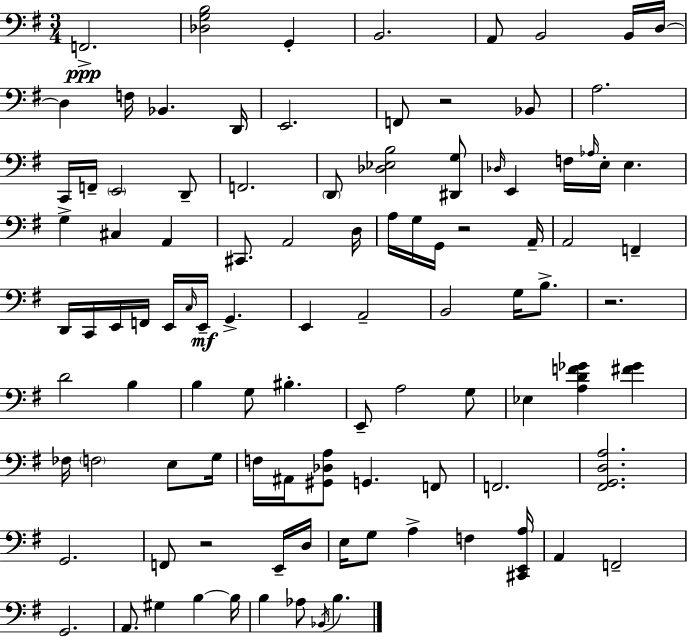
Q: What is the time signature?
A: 3/4